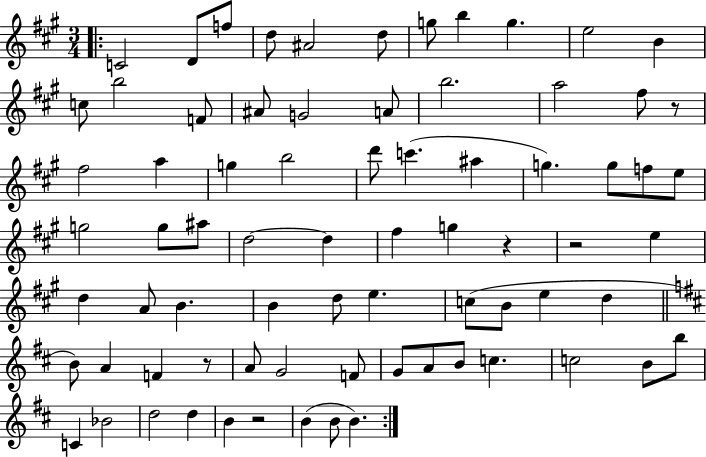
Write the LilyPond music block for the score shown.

{
  \clef treble
  \numericTimeSignature
  \time 3/4
  \key a \major
  \repeat volta 2 { \bar ".|:" c'2 d'8 f''8 | d''8 ais'2 d''8 | g''8 b''4 g''4. | e''2 b'4 | \break c''8 b''2 f'8 | ais'8 g'2 a'8 | b''2. | a''2 fis''8 r8 | \break fis''2 a''4 | g''4 b''2 | d'''8 c'''4.( ais''4 | g''4.) g''8 f''8 e''8 | \break g''2 g''8 ais''8 | d''2~ d''4 | fis''4 g''4 r4 | r2 e''4 | \break d''4 a'8 b'4. | b'4 d''8 e''4. | c''8( b'8 e''4 d''4 | \bar "||" \break \key d \major b'8) a'4 f'4 r8 | a'8 g'2 f'8 | g'8 a'8 b'8 c''4. | c''2 b'8 b''8 | \break c'4 bes'2 | d''2 d''4 | b'4 r2 | b'4( b'8 b'4.) | \break }
}